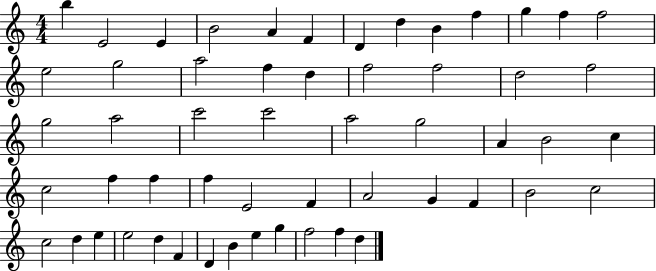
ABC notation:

X:1
T:
M:4/4
L:1/8
K:C
b2 E4 E2 | B4 A2 F2 | D2 d2 B2 f2 | g2 f2 f4 |
e4 g4 | a4 f2 d2 | f4 f4 | d4 f4 |
g4 a4 | c'4 c'4 | a4 g4 | A2 B4 c2 |
c4 f2 f2 | f2 E4 F2 | A4 G2 F2 | B4 c4 |
c4 d2 e2 | e4 d2 F2 | D2 B2 e2 g2 | f4 f2 d2 |]